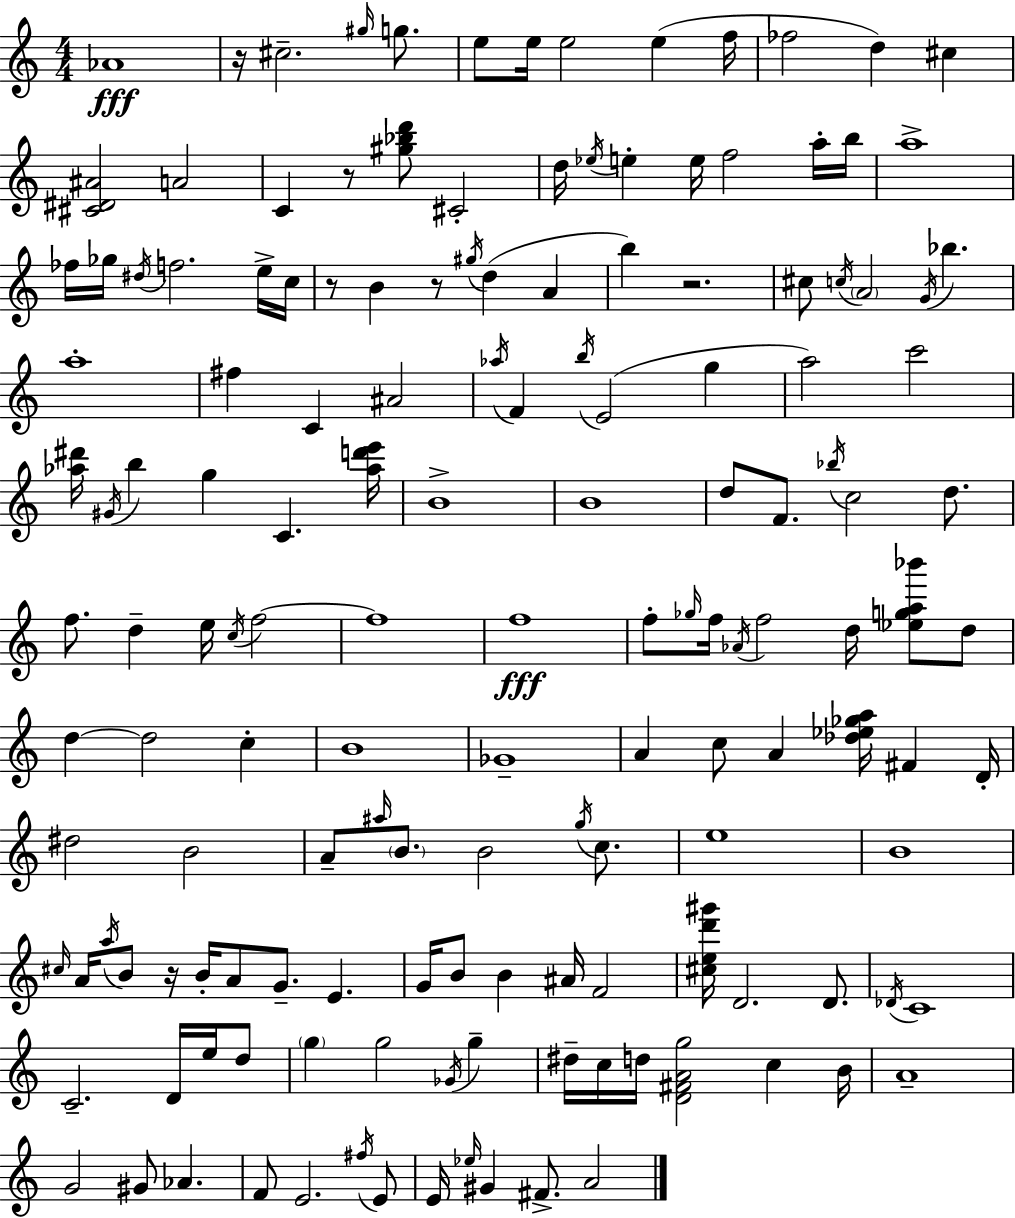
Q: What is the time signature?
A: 4/4